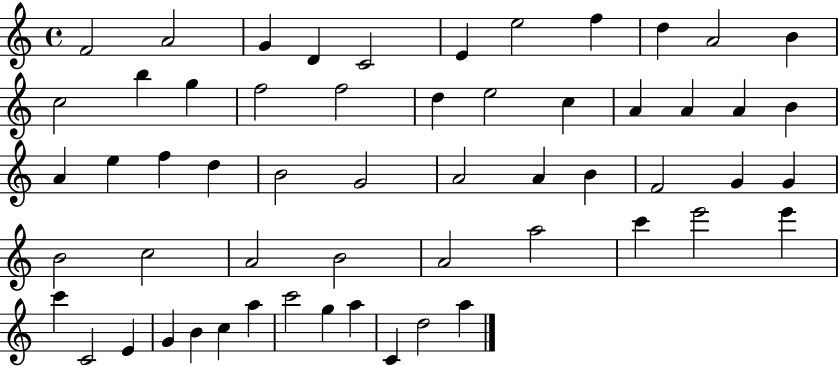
F4/h A4/h G4/q D4/q C4/h E4/q E5/h F5/q D5/q A4/h B4/q C5/h B5/q G5/q F5/h F5/h D5/q E5/h C5/q A4/q A4/q A4/q B4/q A4/q E5/q F5/q D5/q B4/h G4/h A4/h A4/q B4/q F4/h G4/q G4/q B4/h C5/h A4/h B4/h A4/h A5/h C6/q E6/h E6/q C6/q C4/h E4/q G4/q B4/q C5/q A5/q C6/h G5/q A5/q C4/q D5/h A5/q